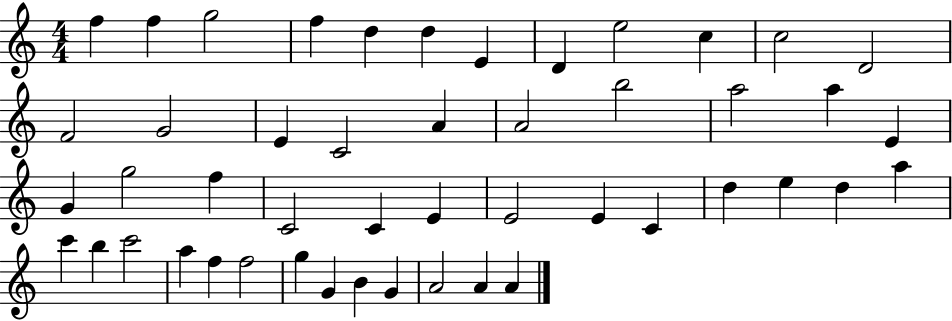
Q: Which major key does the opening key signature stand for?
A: C major